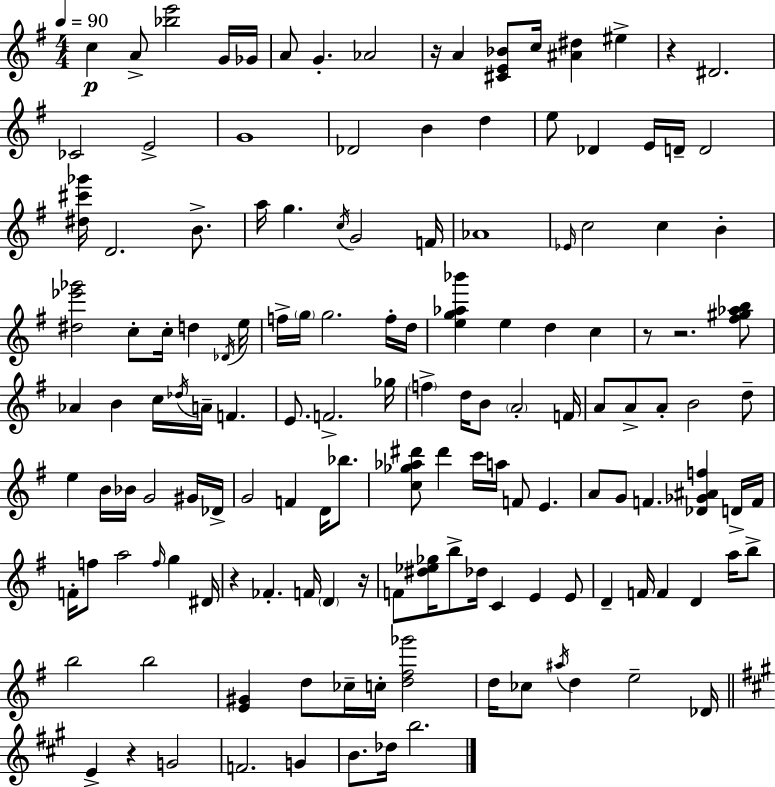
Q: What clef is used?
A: treble